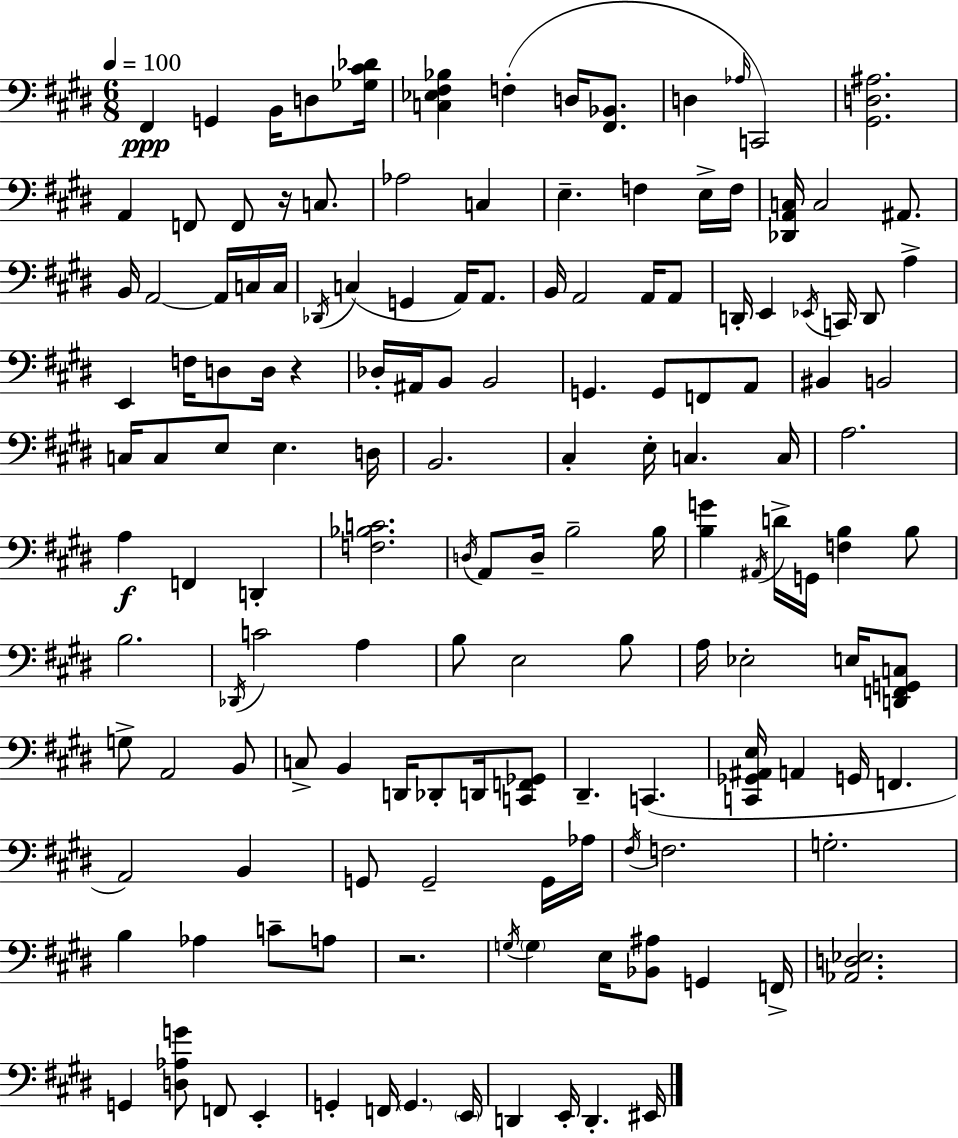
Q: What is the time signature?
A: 6/8